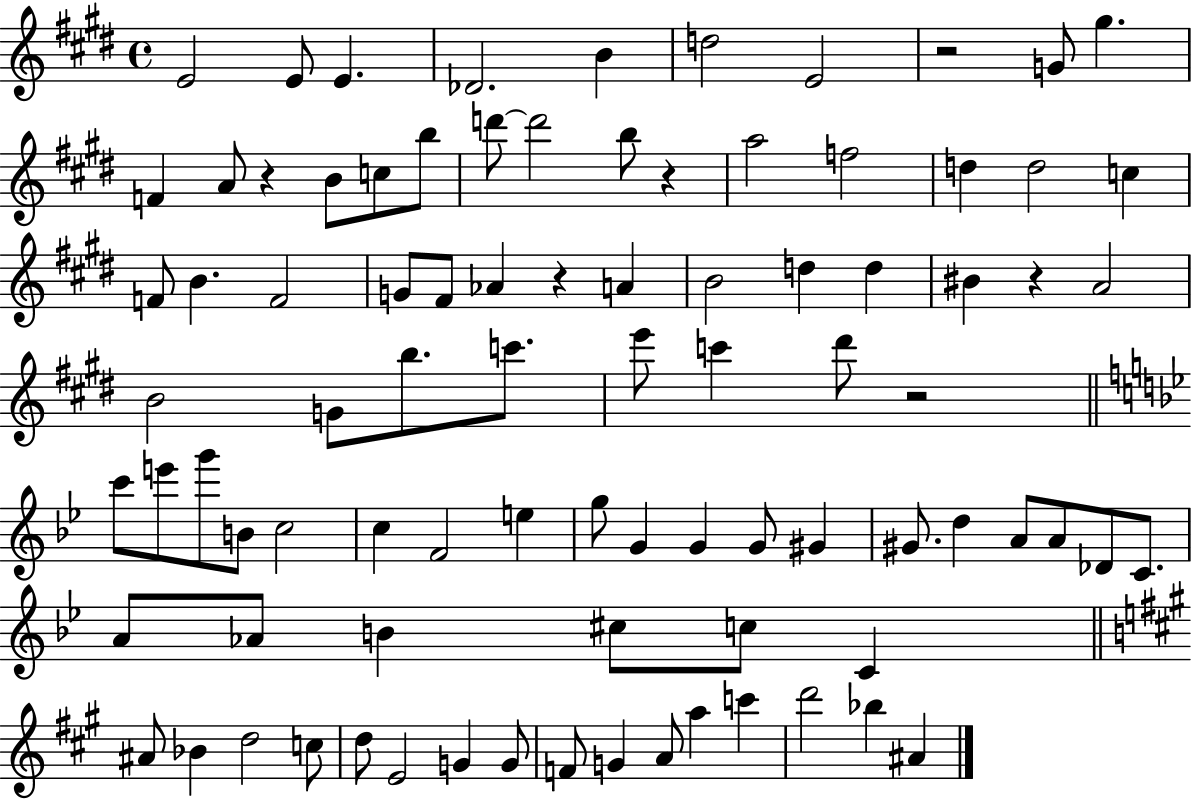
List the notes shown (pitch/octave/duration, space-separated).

E4/h E4/e E4/q. Db4/h. B4/q D5/h E4/h R/h G4/e G#5/q. F4/q A4/e R/q B4/e C5/e B5/e D6/e D6/h B5/e R/q A5/h F5/h D5/q D5/h C5/q F4/e B4/q. F4/h G4/e F#4/e Ab4/q R/q A4/q B4/h D5/q D5/q B#4/q R/q A4/h B4/h G4/e B5/e. C6/e. E6/e C6/q D#6/e R/h C6/e E6/e G6/e B4/e C5/h C5/q F4/h E5/q G5/e G4/q G4/q G4/e G#4/q G#4/e. D5/q A4/e A4/e Db4/e C4/e. A4/e Ab4/e B4/q C#5/e C5/e C4/q A#4/e Bb4/q D5/h C5/e D5/e E4/h G4/q G4/e F4/e G4/q A4/e A5/q C6/q D6/h Bb5/q A#4/q